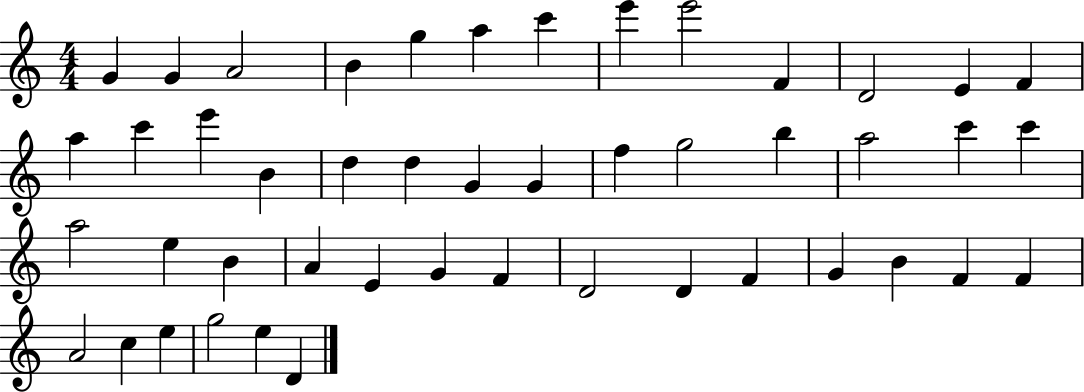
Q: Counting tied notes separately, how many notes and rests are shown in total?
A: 47